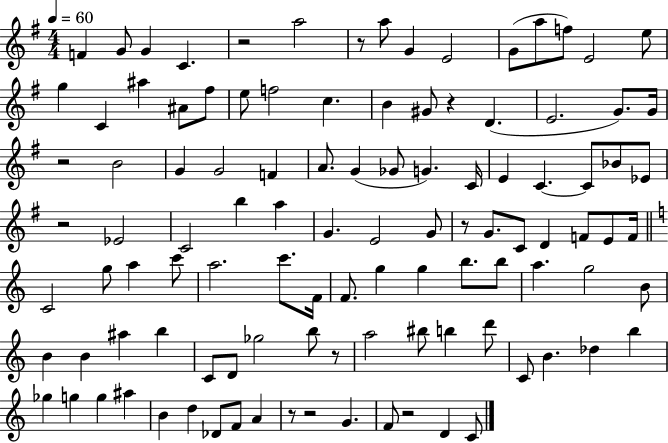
X:1
T:
M:4/4
L:1/8
Q:1/4=60
K:G
=F2 G G2 C3 | z4 a4 | z a G2 E4 | (G a =f) E4 e |
g2 C2 ^a2 ^A f | e =f4 c3 | B2 ^G z2 (D3 | E6 G3/2) G/2 |
z4 B4 | G2 G4 =F2 | A3/2 (G2 _G =G3) C/2 | E2 C3- C _B _E |
z4 _E4 | C4 b2 a2 | G3 E4 G | z G3/2 C D2 =F E =F/2 ||
K:C
C4 g a2 c' | a6 c'3/2 F/2 | F3/2 g2 g2 b3/2 b | a3 g4 B |
B2 B2 ^a2 b2 | C D _g4 b z | a4 ^b =b2 d' | C B3 _d2 b2 |
_g2 =g2 =g2 ^a2 | B2 d2 _D F A2 | z z4 G3 | F z4 D2 C |]